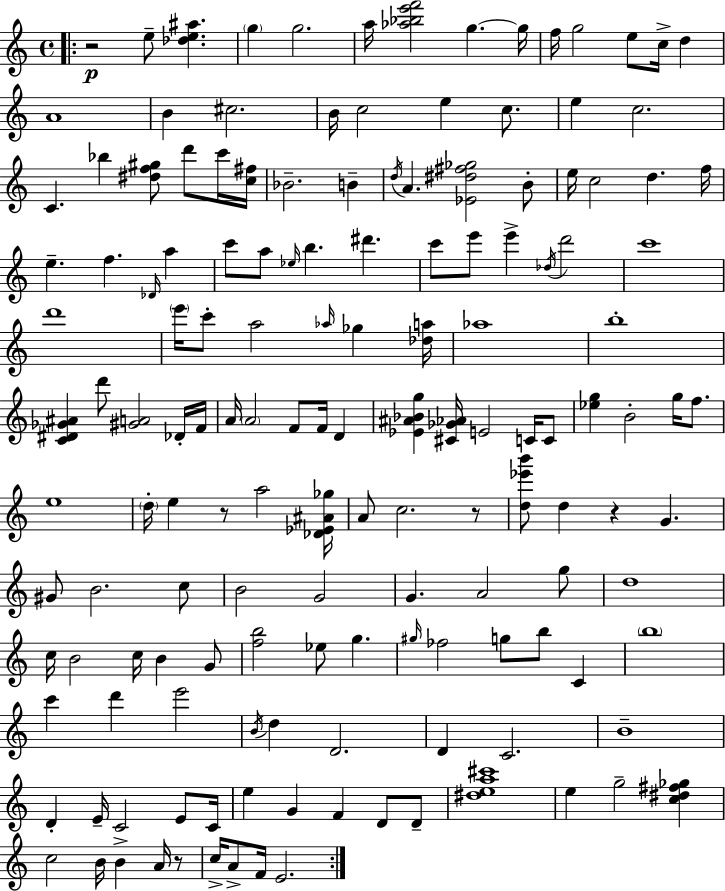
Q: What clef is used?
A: treble